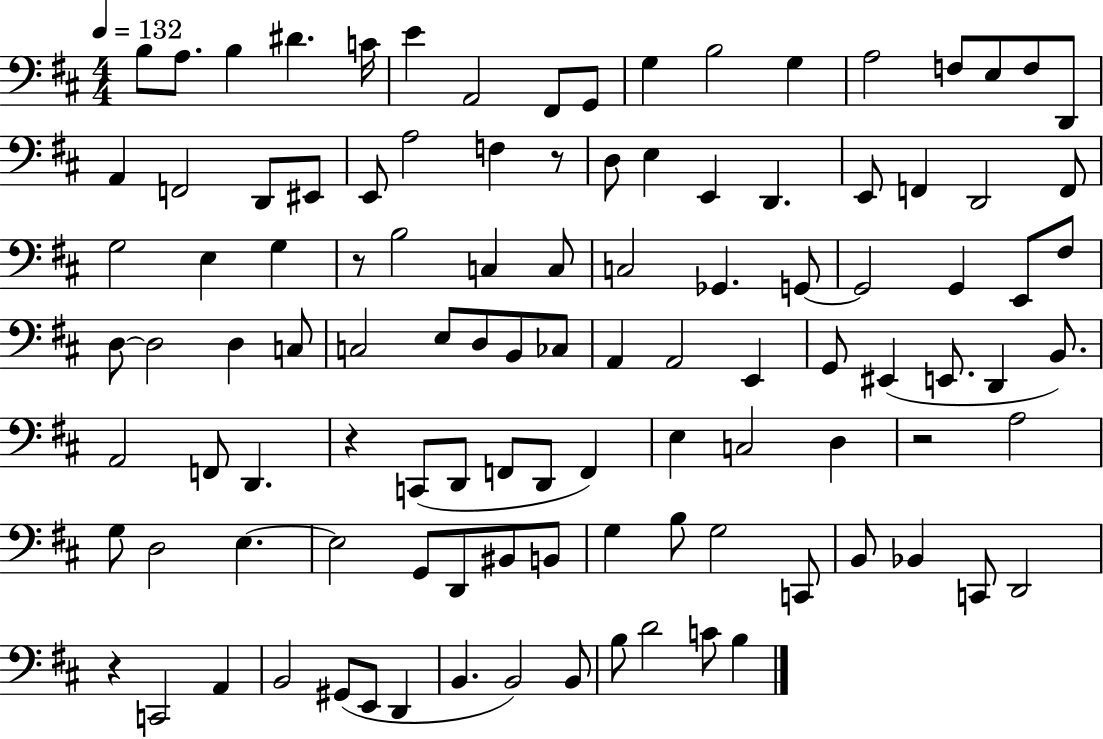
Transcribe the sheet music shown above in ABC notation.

X:1
T:
M:4/4
L:1/8
Q:1/4=132
K:D clef=bass
B, A,3/2 B,2 ^D3 =C/2 | E2 A,,4 F,, G,, | G,2 B,4 G,2 | A,4 =F, E, =F, D,, |
A,,2 =F,,4 D,, ^E,, | E,, A,4 =F,2 z | D, E,2 E,,2 D,,3 | E,, =F,,2 D,,4 =F,, |
G,4 E,2 G,2 | z B,4 =C,2 =C, | =C,4 _G,,3 =G,,- | G,,4 G,,2 E,, F, |
D,- D,4 D,2 =C, | =C,4 E, D, B,, _C, | A,,2 A,,4 E,,2 | G,, (^E,,2 =E,,3/2 D,,2 B,,3/2) |
A,,4 =F,, D,,3 | z2 (=C,, D,, =F,, D,, =F,,2) | E,2 =C,4 D,2 | z4 A,4 |
G, D,4 E,3- | E,4 G,, D,, ^B,, =B,, | G,2 B, G,4 =C,, | B,, _B,,2 =C,, D,,4 |
z2 =C,,4 A,,2 | B,,4 (^G,, E,, D,,2 | B,,3 B,,4) B,, | B, D4 =C B,2 |]